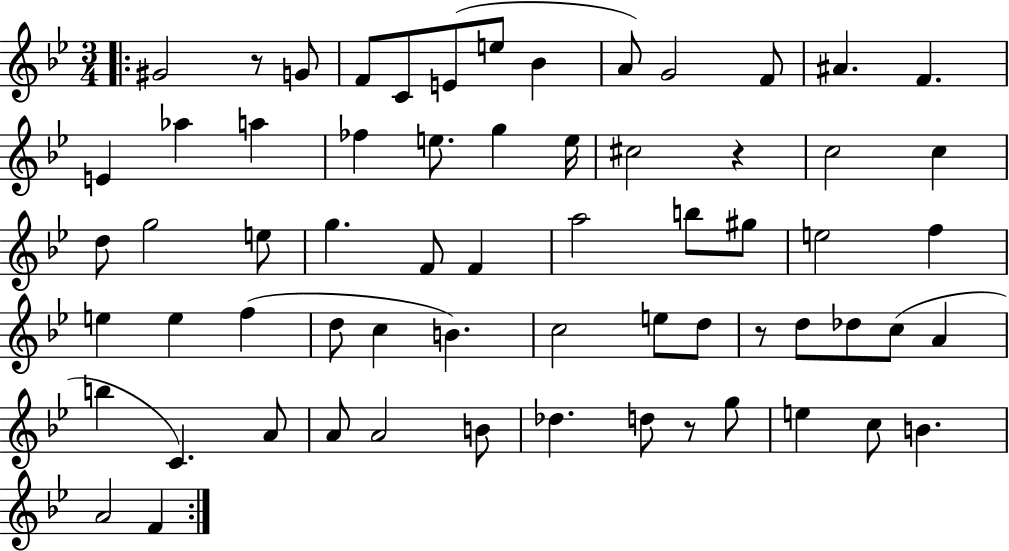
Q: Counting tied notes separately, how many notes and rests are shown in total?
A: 64